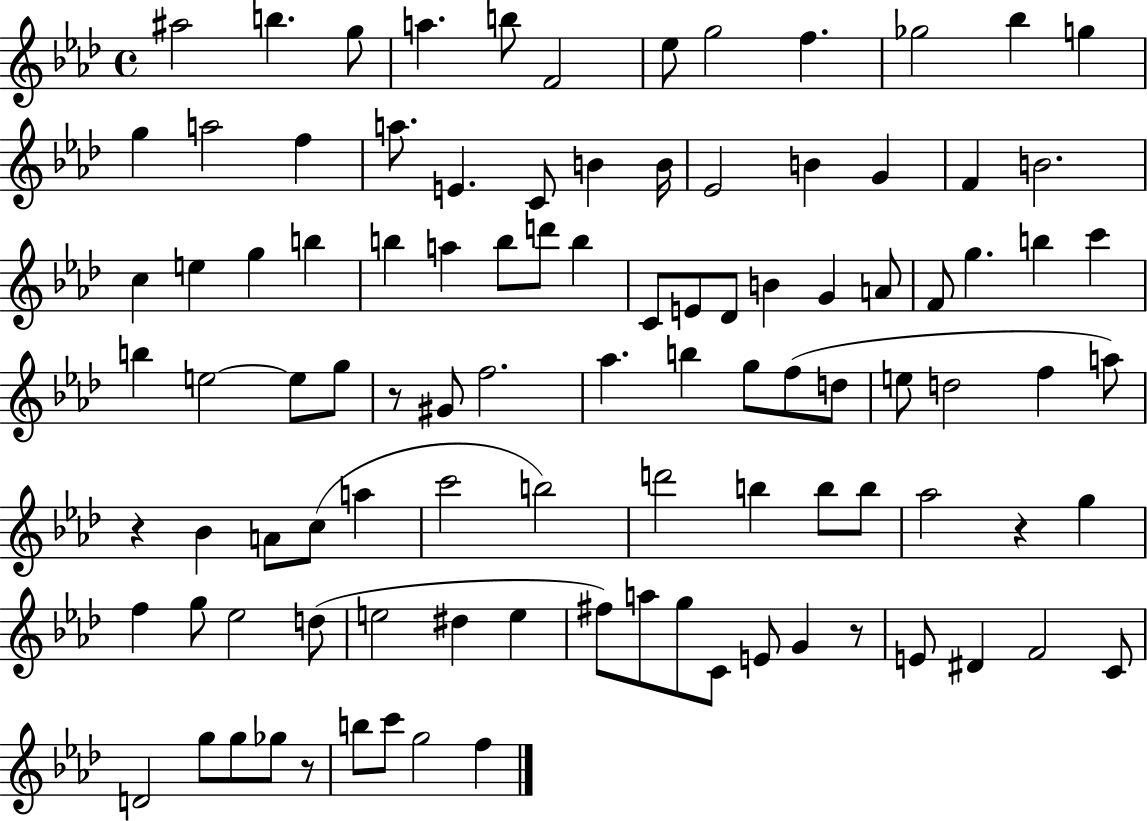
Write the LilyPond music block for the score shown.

{
  \clef treble
  \time 4/4
  \defaultTimeSignature
  \key aes \major
  ais''2 b''4. g''8 | a''4. b''8 f'2 | ees''8 g''2 f''4. | ges''2 bes''4 g''4 | \break g''4 a''2 f''4 | a''8. e'4. c'8 b'4 b'16 | ees'2 b'4 g'4 | f'4 b'2. | \break c''4 e''4 g''4 b''4 | b''4 a''4 b''8 d'''8 b''4 | c'8 e'8 des'8 b'4 g'4 a'8 | f'8 g''4. b''4 c'''4 | \break b''4 e''2~ e''8 g''8 | r8 gis'8 f''2. | aes''4. b''4 g''8 f''8( d''8 | e''8 d''2 f''4 a''8) | \break r4 bes'4 a'8 c''8( a''4 | c'''2 b''2) | d'''2 b''4 b''8 b''8 | aes''2 r4 g''4 | \break f''4 g''8 ees''2 d''8( | e''2 dis''4 e''4 | fis''8) a''8 g''8 c'8 e'8 g'4 r8 | e'8 dis'4 f'2 c'8 | \break d'2 g''8 g''8 ges''8 r8 | b''8 c'''8 g''2 f''4 | \bar "|."
}